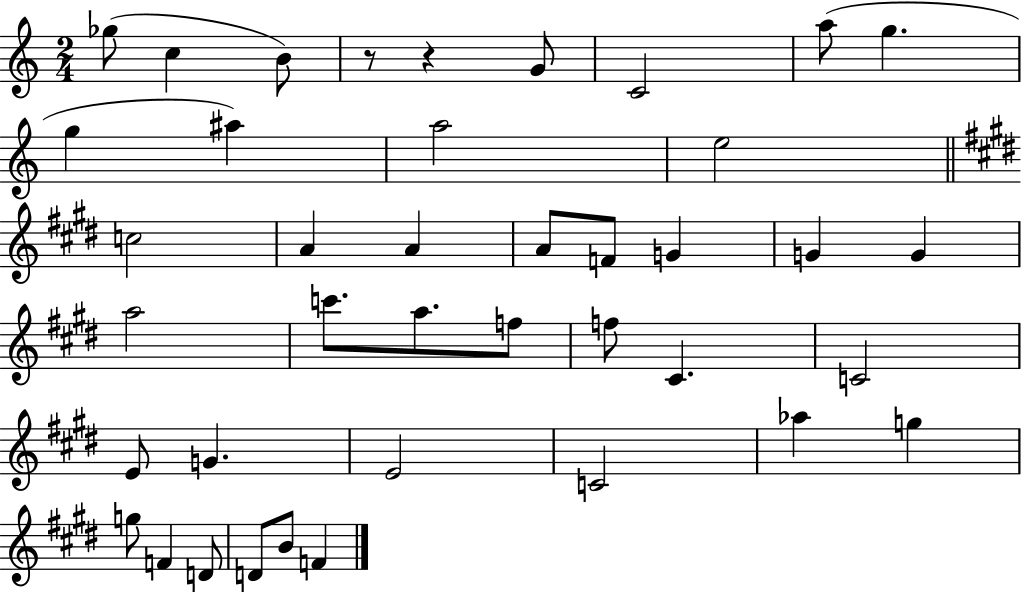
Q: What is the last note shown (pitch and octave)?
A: F4